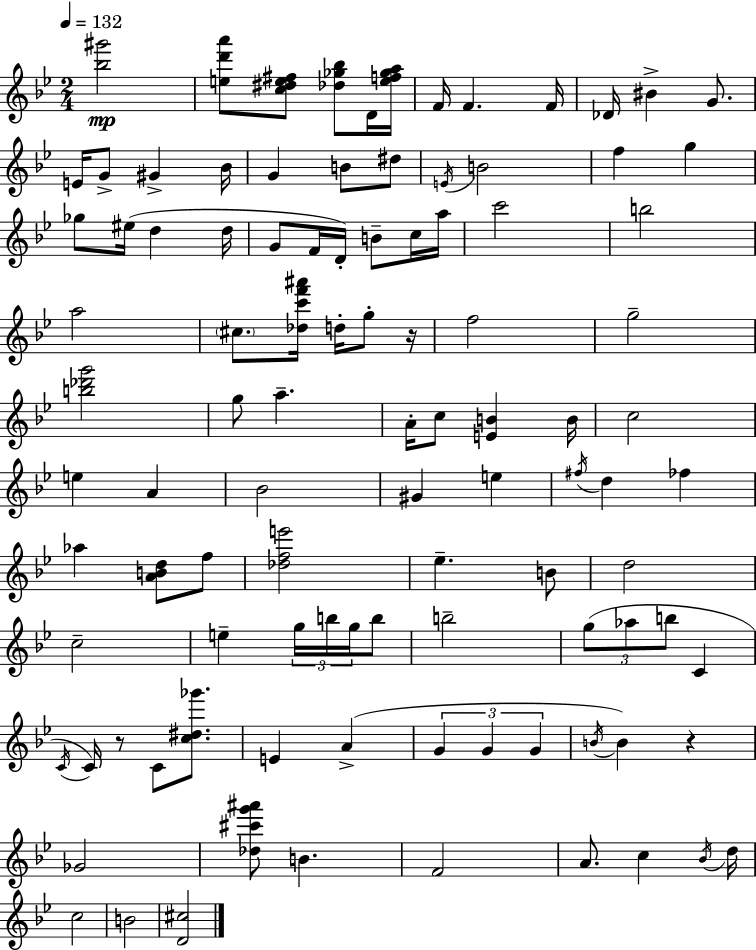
[Bb5,G#6]/h [E5,D6,A6]/e [C5,D#5,E5,F#5]/e [Db5,Gb5,Bb5]/e D4/s [E5,F5,Gb5,A5]/s F4/s F4/q. F4/s Db4/s B#4/q G4/e. E4/s G4/e G#4/q Bb4/s G4/q B4/e D#5/e {E4/s} B4/h F5/q G5/q Gb5/e E#5/s D5/q D5/s G4/e F4/s D4/s B4/e C5/s A5/s C6/h B5/h A5/h C#5/e. [Db5,C6,F6,A#6]/s D5/s G5/e R/s F5/h G5/h [B5,Db6,G6]/h G5/e A5/q. A4/s C5/e [E4,B4]/q B4/s C5/h E5/q A4/q Bb4/h G#4/q E5/q {F#5/s} D5/q Fb5/q Ab5/q [A4,B4,D5]/e F5/e [Db5,F5,E6]/h Eb5/q. B4/e D5/h C5/h E5/q 3(G5/s B5/s G5/s) B5/e B5/h 3(G5/e Ab5/e B5/e) C4/q {C4/s} C4/s R/e C4/e [C5,D#5,Gb6]/e. E4/q A4/q 3(G4/q G4/q G4/q) {B4/s} B4/q R/q Gb4/h [Db5,C#6,G6,A#6]/e B4/q. F4/h A4/e. C5/q {Bb4/s} D5/s C5/h B4/h [D4,C#5]/h